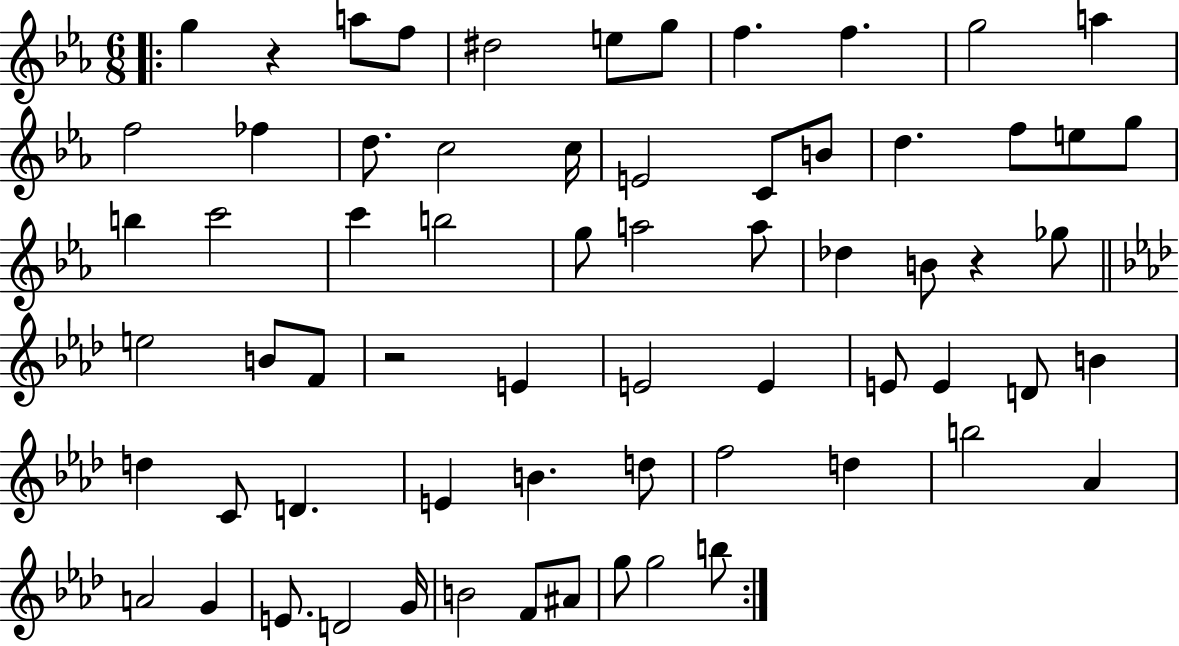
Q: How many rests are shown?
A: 3